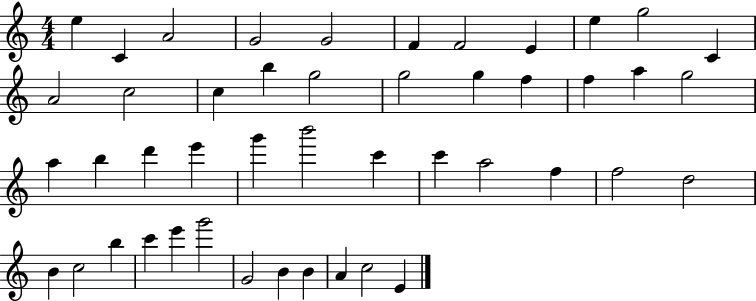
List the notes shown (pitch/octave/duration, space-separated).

E5/q C4/q A4/h G4/h G4/h F4/q F4/h E4/q E5/q G5/h C4/q A4/h C5/h C5/q B5/q G5/h G5/h G5/q F5/q F5/q A5/q G5/h A5/q B5/q D6/q E6/q G6/q B6/h C6/q C6/q A5/h F5/q F5/h D5/h B4/q C5/h B5/q C6/q E6/q G6/h G4/h B4/q B4/q A4/q C5/h E4/q